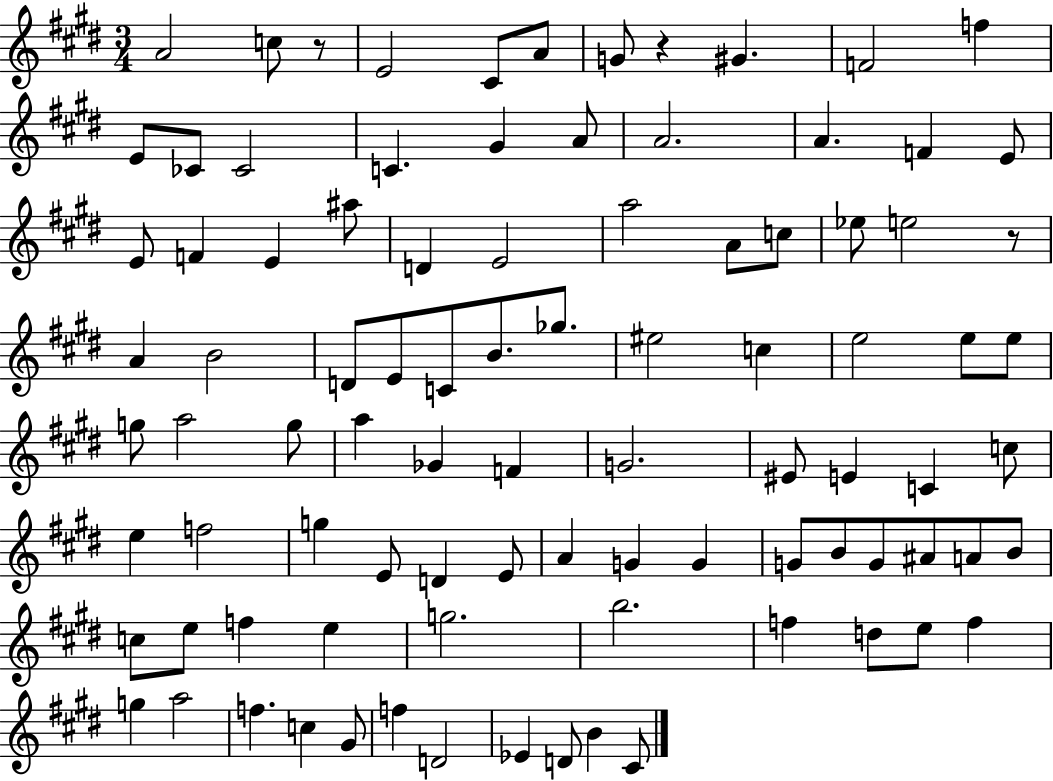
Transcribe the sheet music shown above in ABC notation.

X:1
T:
M:3/4
L:1/8
K:E
A4 =c z | E4 C A | =G z2 ^G3 | =F4 =f2 |
E _C _C4 | =C3 G2 A | A6 | A3 =F2 E |
E =F2 E2 ^a | =D2 E4 | a4 A =c | _e =e4 z |
A2 B4 | =D E =C B3/2 _g3/2 | ^e4 =c2 | e4 e e |
=g a4 =g | a2 _G2 =F2 | =G6 | ^E =E2 =C2 =c |
e2 =f4 | =g2 E =D2 E | A2 =G2 =G2 | =G B =G ^A =A B |
=c e =f2 e2 | =g6 | b6 | =f2 =d e =f2 |
=g2 a4 | =f3 =c2 G | =f2 =D4 | _E2 =D B2 C |]